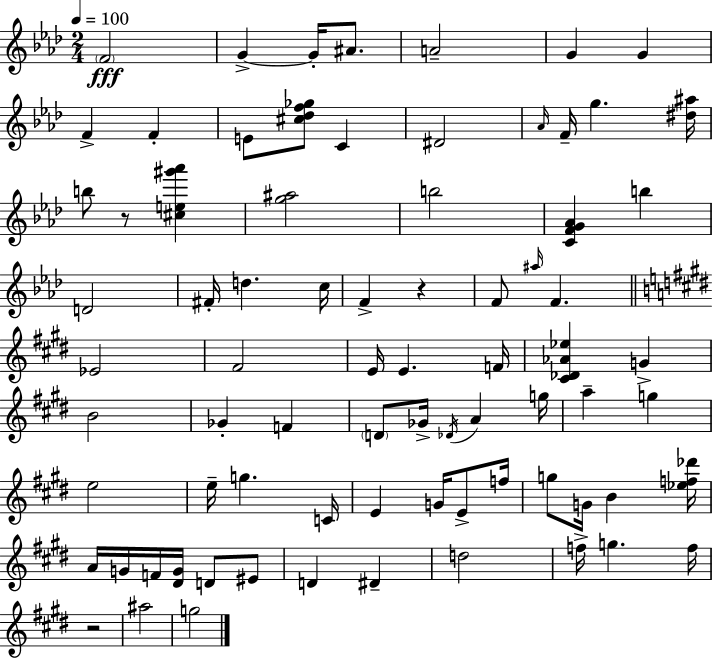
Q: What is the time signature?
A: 2/4